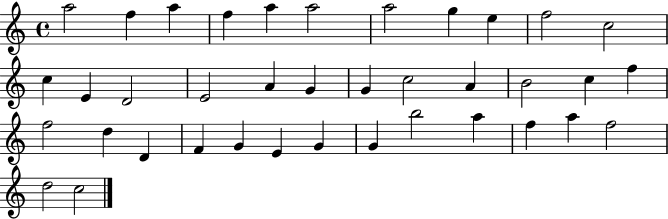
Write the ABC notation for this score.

X:1
T:
M:C
L:1/8
K:C
a4 f2 a2 | f2 a2 a4 | a4 g2 e2 | f4 c4 |
c2 E2 D4 | E4 A2 G2 | G2 c4 A2 | B4 c2 f2 |
f4 d2 D2 | F2 G2 E2 G2 | G2 b4 a2 | f2 a2 f4 |
d4 c4 |]